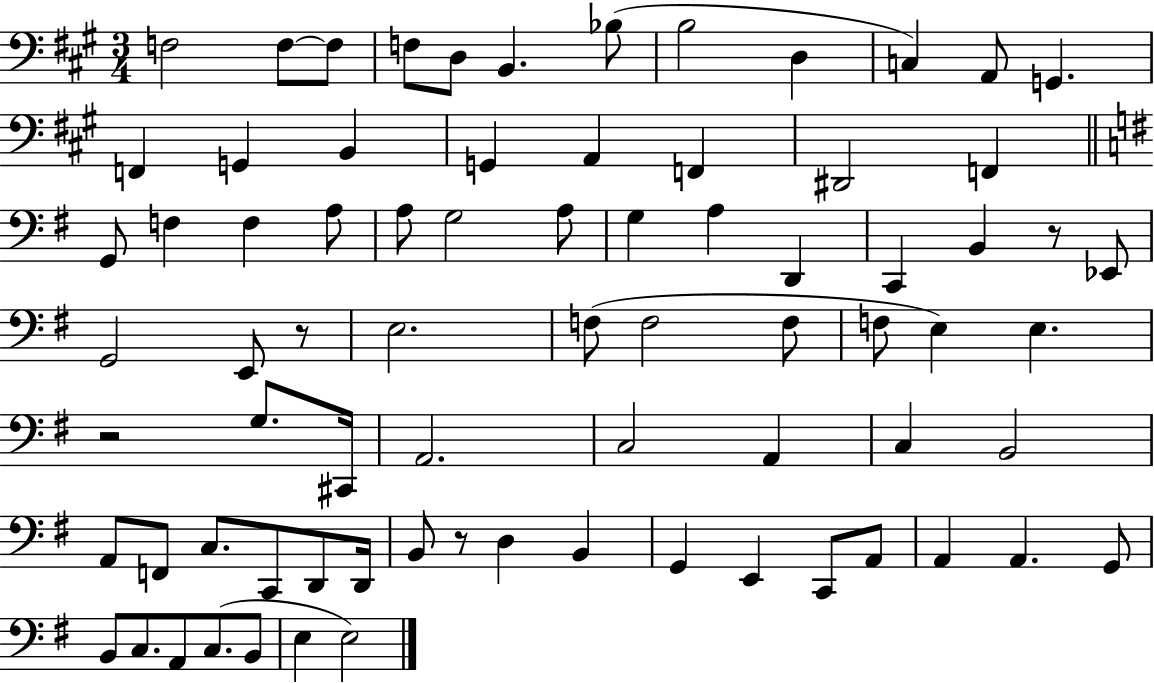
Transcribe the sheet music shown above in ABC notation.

X:1
T:
M:3/4
L:1/8
K:A clef=bass
=F,4 =F,- =F, | =F, D, B,,3 (_B, | B,4 D,2 | =C,2) A,, =G,,3 |
=F,,2 =G,,2 B,,2 | =G,,2 A,,2 =F,,2 | ^D,,4 =F,,2 ||
K:G clef=bass
G,, =F,2 =F,2 A, | A, G,4 A, | G,2 A,2 D,,2 | C,,2 B,,2 z _E,, |
G,,4 E,, z | E,6 | (=F, =F,4 =F, | =F, E,2) E,3 |
z4 G,3/2 ^C,,/2 | A,,6 | C,4 A,,2 | C,2 B,,4 |
A,, =F,, C,3/2 C,, D,, D,,/2 | B,, z D,2 B,,2 | G,,2 E,,2 C,, A,, | A,,2 A,,3 G,, |
B,, C,3/2 A,, (C,3/2 B,, | E,2 E,4) |]